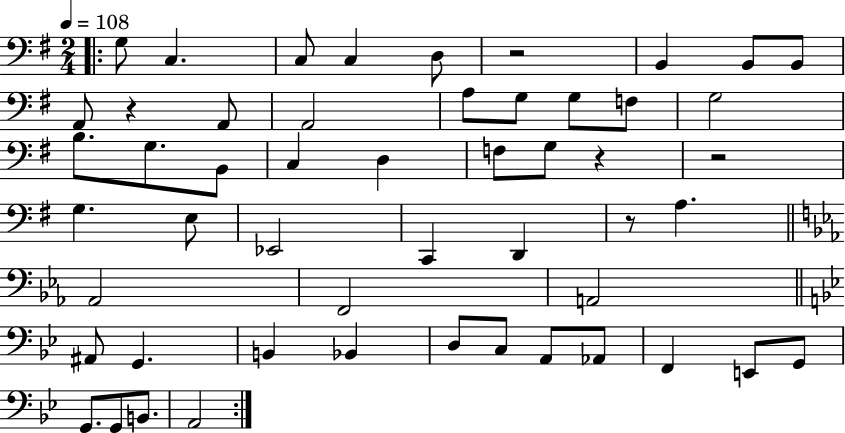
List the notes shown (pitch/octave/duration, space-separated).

G3/e C3/q. C3/e C3/q D3/e R/h B2/q B2/e B2/e A2/e R/q A2/e A2/h A3/e G3/e G3/e F3/e G3/h B3/e. G3/e. B2/e C3/q D3/q F3/e G3/e R/q R/h G3/q. E3/e Eb2/h C2/q D2/q R/e A3/q. Ab2/h F2/h A2/h A#2/e G2/q. B2/q Bb2/q D3/e C3/e A2/e Ab2/e F2/q E2/e G2/e G2/e. G2/e B2/e. A2/h